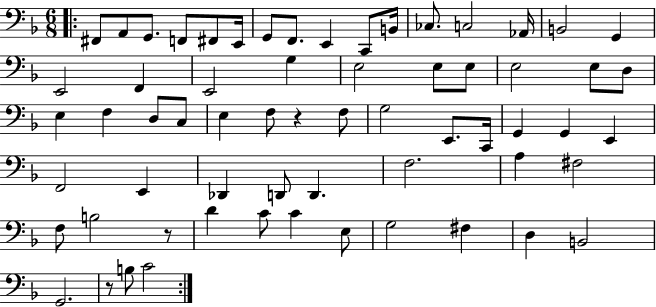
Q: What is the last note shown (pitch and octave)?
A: C4